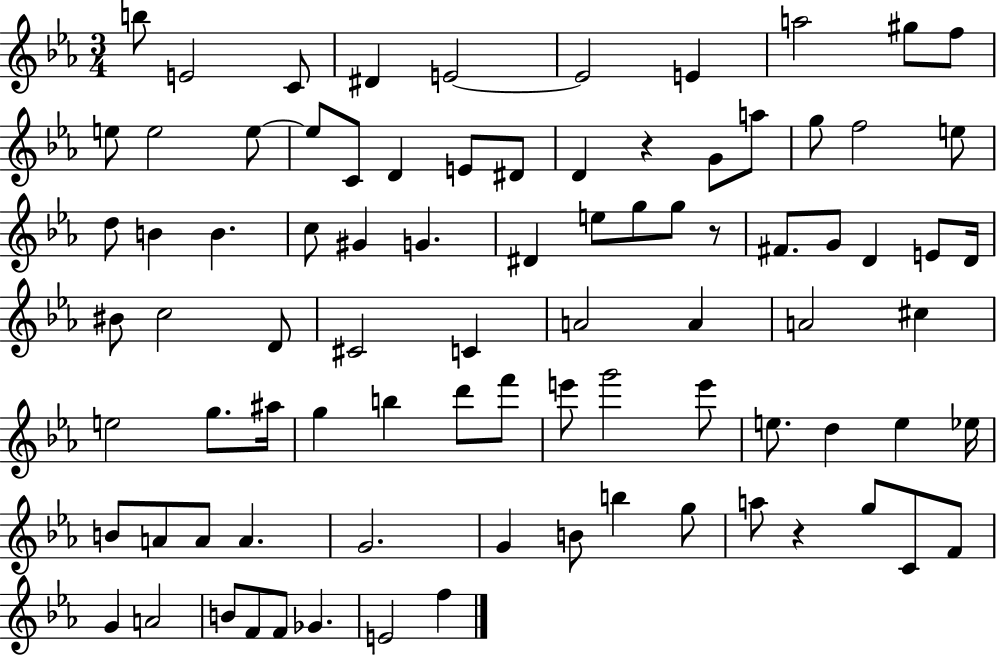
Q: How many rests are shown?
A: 3